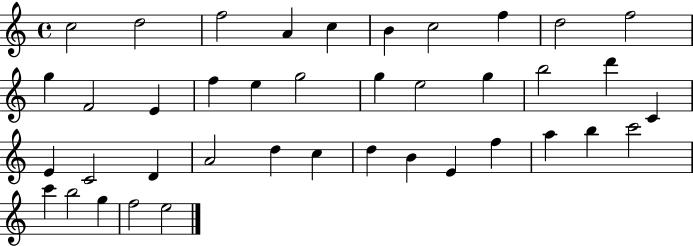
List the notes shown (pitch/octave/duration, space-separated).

C5/h D5/h F5/h A4/q C5/q B4/q C5/h F5/q D5/h F5/h G5/q F4/h E4/q F5/q E5/q G5/h G5/q E5/h G5/q B5/h D6/q C4/q E4/q C4/h D4/q A4/h D5/q C5/q D5/q B4/q E4/q F5/q A5/q B5/q C6/h C6/q B5/h G5/q F5/h E5/h